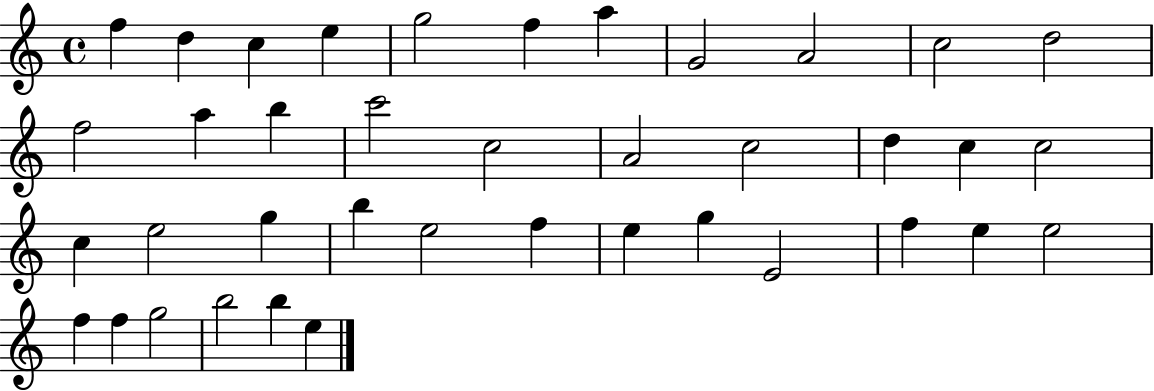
{
  \clef treble
  \time 4/4
  \defaultTimeSignature
  \key c \major
  f''4 d''4 c''4 e''4 | g''2 f''4 a''4 | g'2 a'2 | c''2 d''2 | \break f''2 a''4 b''4 | c'''2 c''2 | a'2 c''2 | d''4 c''4 c''2 | \break c''4 e''2 g''4 | b''4 e''2 f''4 | e''4 g''4 e'2 | f''4 e''4 e''2 | \break f''4 f''4 g''2 | b''2 b''4 e''4 | \bar "|."
}